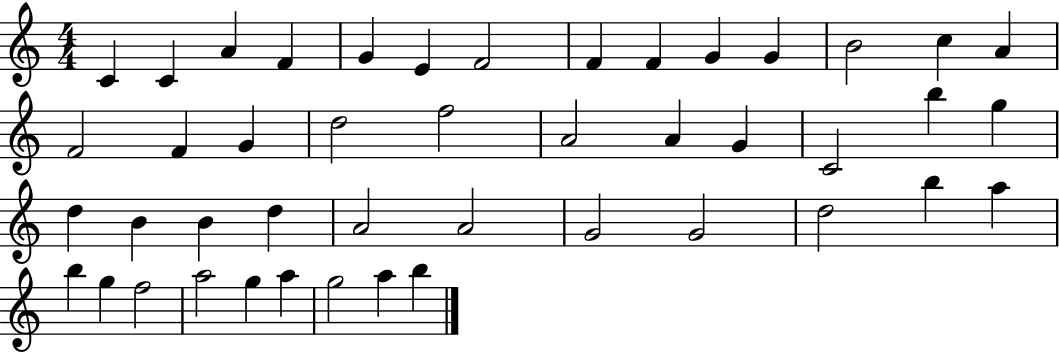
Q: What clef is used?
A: treble